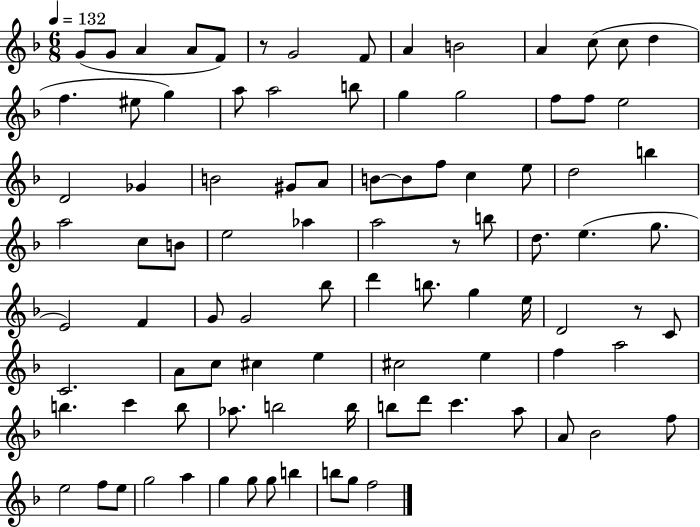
G4/e G4/e A4/q A4/e F4/e R/e G4/h F4/e A4/q B4/h A4/q C5/e C5/e D5/q F5/q. E#5/e G5/q A5/e A5/h B5/e G5/q G5/h F5/e F5/e E5/h D4/h Gb4/q B4/h G#4/e A4/e B4/e B4/e F5/e C5/q E5/e D5/h B5/q A5/h C5/e B4/e E5/h Ab5/q A5/h R/e B5/e D5/e. E5/q. G5/e. E4/h F4/q G4/e G4/h Bb5/e D6/q B5/e. G5/q E5/s D4/h R/e C4/e C4/h. A4/e C5/e C#5/q E5/q C#5/h E5/q F5/q A5/h B5/q. C6/q B5/e Ab5/e. B5/h B5/s B5/e D6/e C6/q. A5/e A4/e Bb4/h F5/e E5/h F5/e E5/e G5/h A5/q G5/q G5/e G5/e B5/q B5/e G5/e F5/h